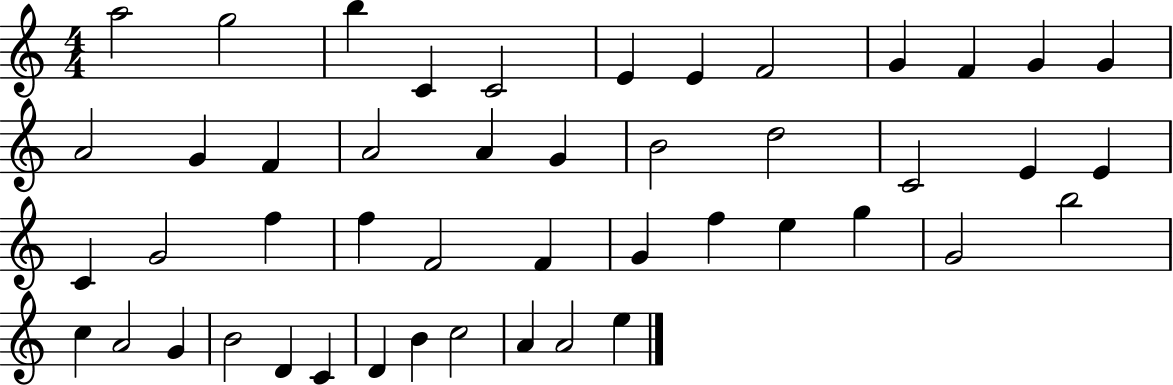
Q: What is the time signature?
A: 4/4